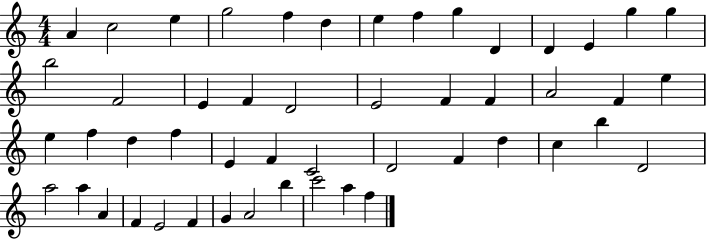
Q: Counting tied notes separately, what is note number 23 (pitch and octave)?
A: A4